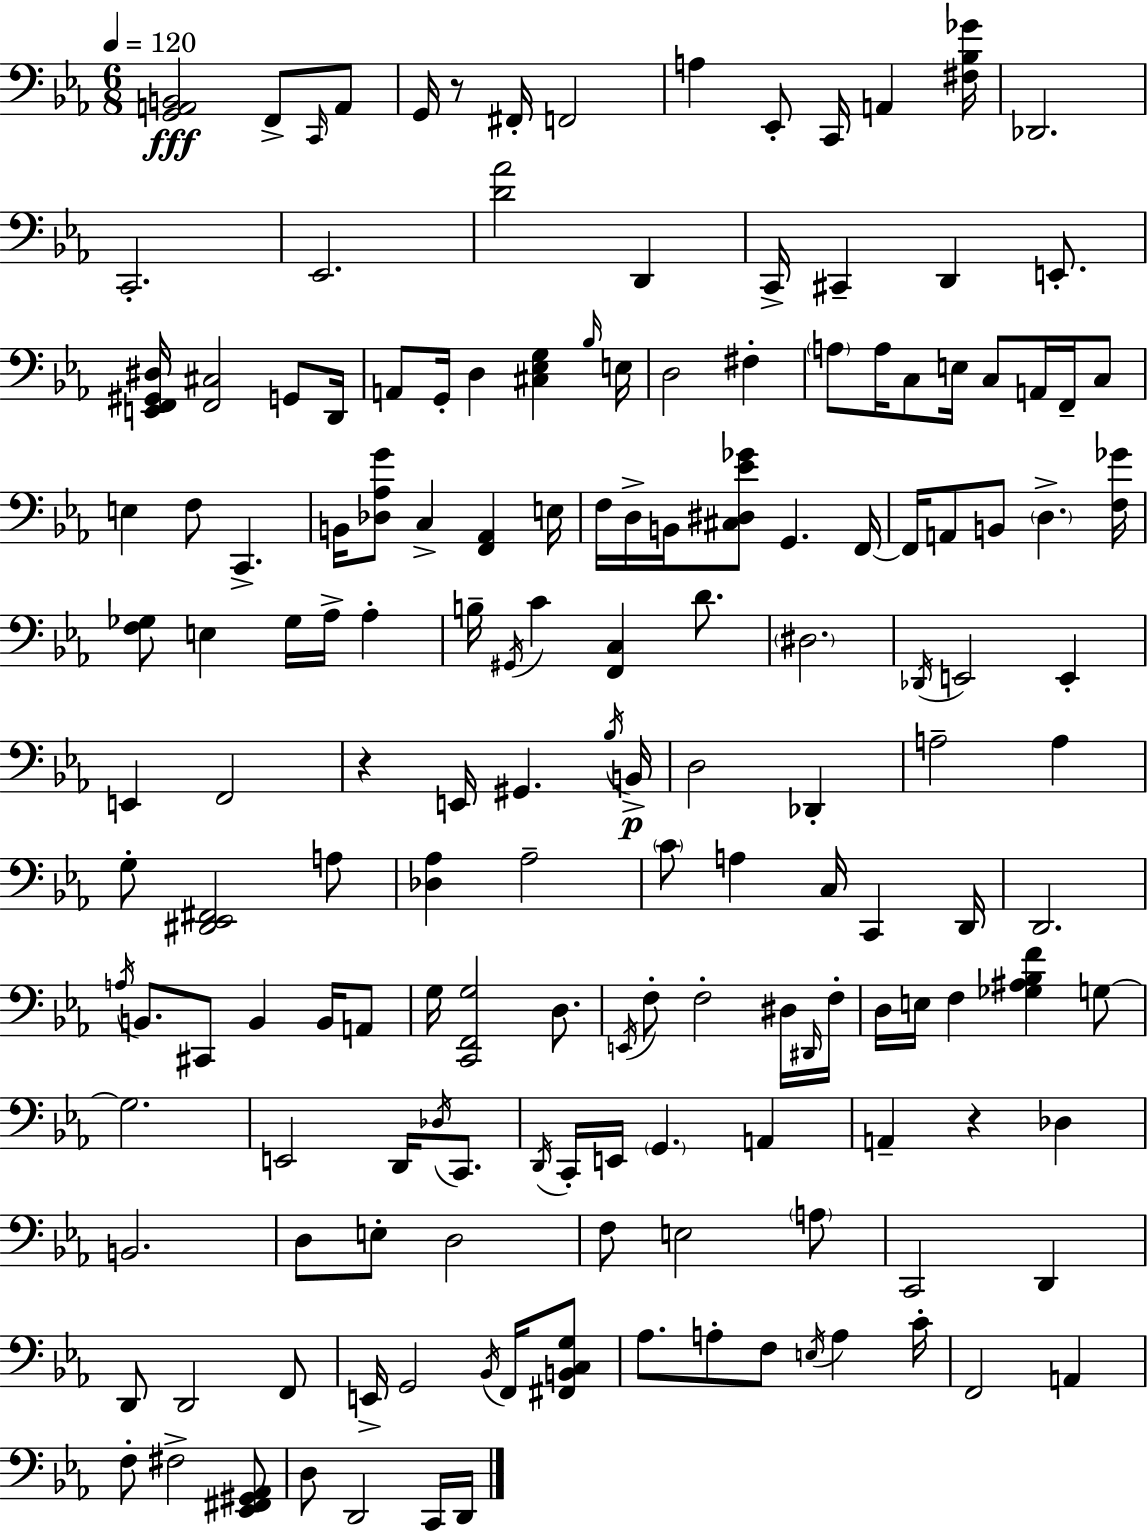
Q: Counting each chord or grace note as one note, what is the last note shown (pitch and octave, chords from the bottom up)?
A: D2